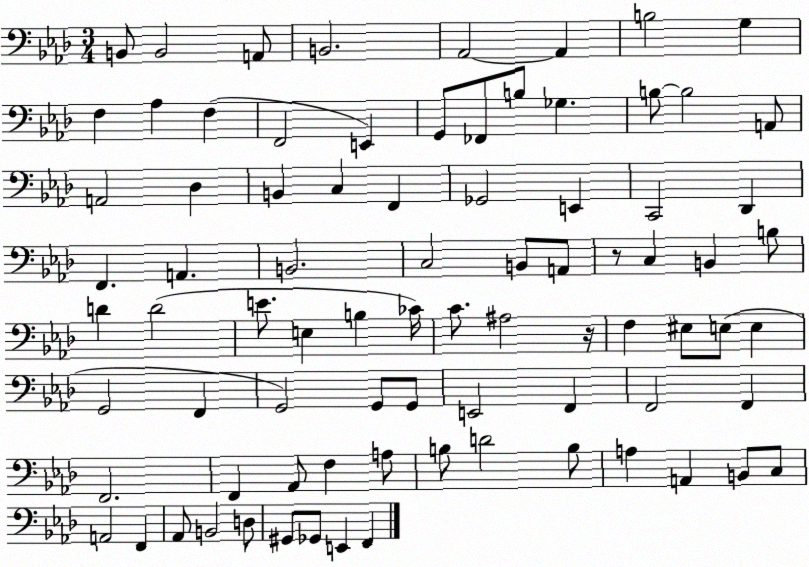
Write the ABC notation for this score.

X:1
T:
M:3/4
L:1/8
K:Ab clef=bass
=B,, =B,,4 =A,, | =B,,6 | A,,4- A,,2 | =B,4 G,2 |
F,2 A,2 (F,2 | F,,4 =E,,2) | G,, _F,, =B, _G,3 | =B,- =B,4 =A,, |
=A,,4 D,2 | =B,,2 C,2 F,,2 | _G,,4 =E,,2 | C,,4 D,,2 |
F,,3 =A,,3 | =B,,6 | C,4 =B,, =A,, | z C,2 =B,,2 =B, |
=D2 (=D4 | =E3/2 =E,2 =B,2 _C/2) | C3/2 ^A,4 z/2 | F,2 ^E, (=E, =E,2 |
G,,4 F,,2 | G,,4) G,, G,, | =E,,4 F,,2 | F,,4 F,,2 |
F,,6 | F,,2 A,, F,2 =A, | =B, =D4 =B, | =A,2 =A,,2 =B,, C, |
=A,,4 F,,2 | A,, =B,,4 =D, | ^G,, _G,, =E,,2 F,,2 |]